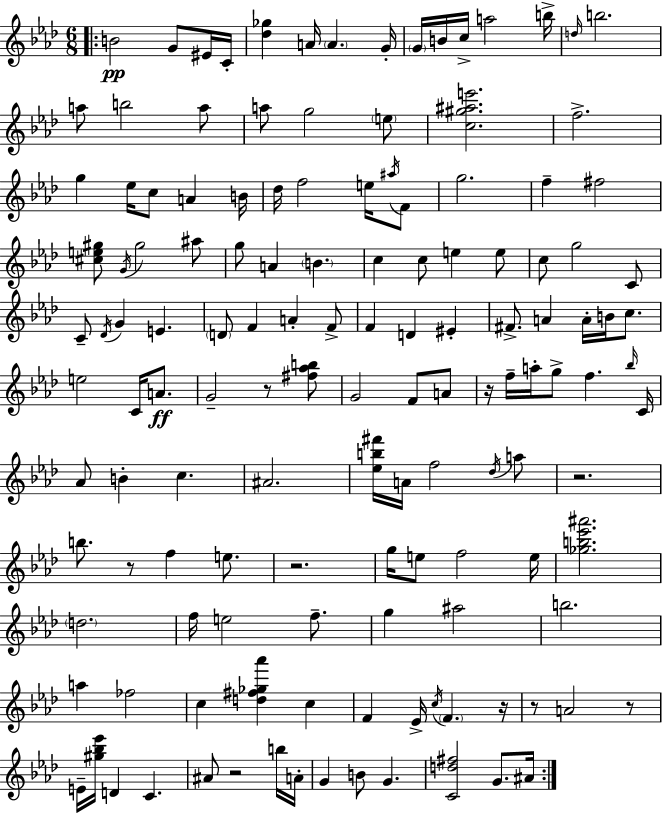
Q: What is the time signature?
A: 6/8